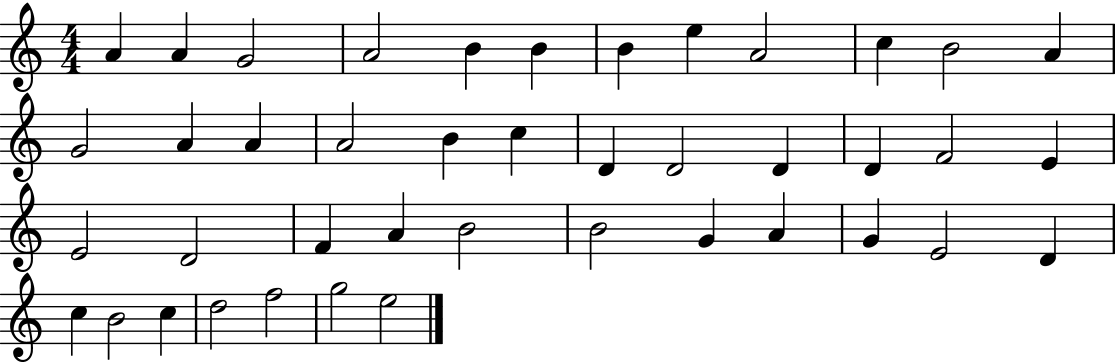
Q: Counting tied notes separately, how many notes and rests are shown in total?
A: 42